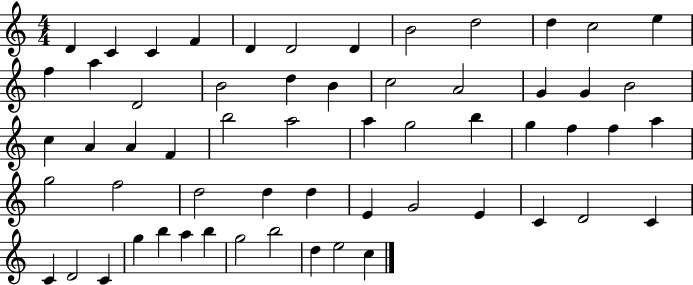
D4/q C4/q C4/q F4/q D4/q D4/h D4/q B4/h D5/h D5/q C5/h E5/q F5/q A5/q D4/h B4/h D5/q B4/q C5/h A4/h G4/q G4/q B4/h C5/q A4/q A4/q F4/q B5/h A5/h A5/q G5/h B5/q G5/q F5/q F5/q A5/q G5/h F5/h D5/h D5/q D5/q E4/q G4/h E4/q C4/q D4/h C4/q C4/q D4/h C4/q G5/q B5/q A5/q B5/q G5/h B5/h D5/q E5/h C5/q